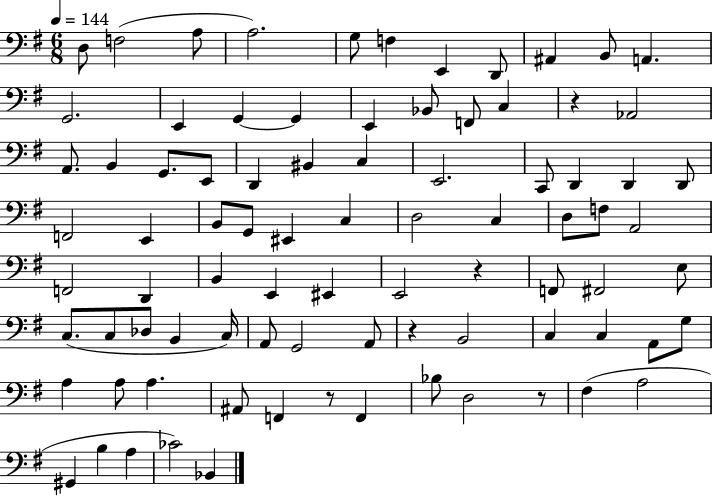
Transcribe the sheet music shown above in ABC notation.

X:1
T:
M:6/8
L:1/8
Q:1/4=144
K:G clef=bass
D, (=F,4 A, | A,6) | G, =F,2 E,,2 D,, | ^A,,2 B,, =A,,3 |
G,,6 | E,,2 G,,2- G,,2 | E,,2 _B,, =F,, C,2 | z2 _A,,4 |
A,,3/2 B,,2 G,,3/2 E,, | D,,2 ^B,,2 C,2 | E,,6 | C,, D,,2 D,,2 D,, |
=F,,4 E,,2 | B,, G,, ^E,,2 C,2 | D,4 C,2 | D, =F, A,,4 |
=F,,4 D,,2 | B,,2 E,,2 ^E,,2 | E,,4 z2 | =F,, ^F,,4 E, |
(C,3/2 C, _D, B,,2 C,/2) | A,, G,,4 A,, | z2 B,,4 | C,2 C,2 A,, G, |
A,2 A, A,3 | ^A,, =F,,2 z =F,,2 | _B, D,4 z | (F,2 A,4 |
^G,,2 B,2 A,2 | _C4) _B,,2 |]